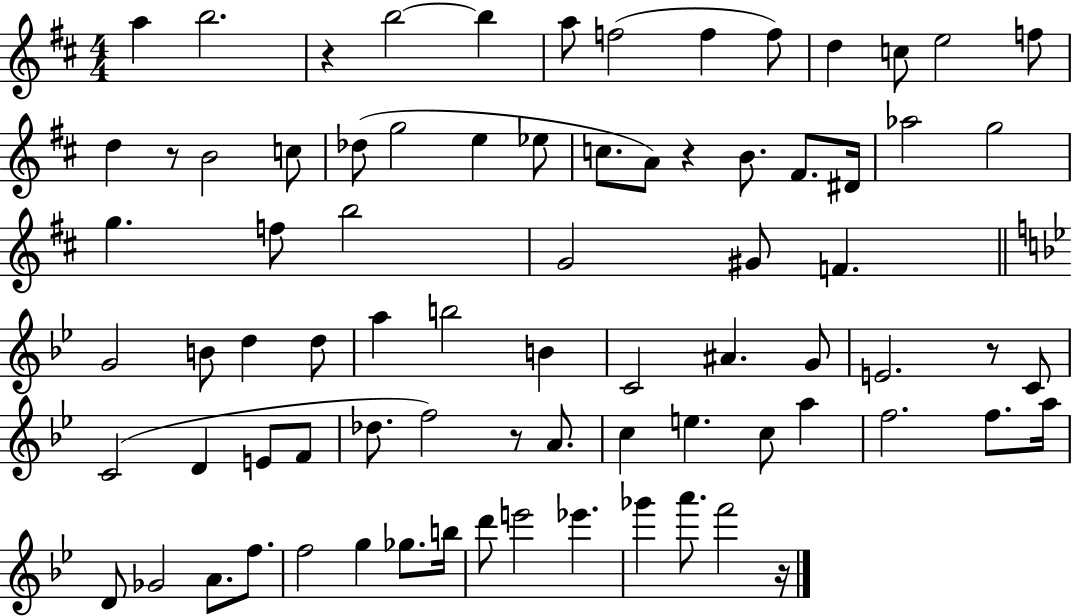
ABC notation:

X:1
T:
M:4/4
L:1/8
K:D
a2 b6 | z2 b4- b2 | a (=f4 =f2 =f) | d2 =c e4 =f |
d2 z B4 =c | (_d g4 e2 _e | =c3/2 A) z2 B3/2 F3/2 ^D/2 | _a4 g4 |
g3 =f b4 | G4 ^G =F3 ||
K:Bb
G4 =B d2 d | a2 =b4 =B2 | C4 ^A3 G | =E6 z C |
(C4 D2 =E F | _d3/2 f4) z A3/2 | c2 =e3 c a2 | f6 f3/2 a/2 |
D _G4 A3/2 f3/2 | f4 g2 _g3/2 =b/2 | d' =e'4 _e'3 | _g'2 a'3/2 f'4 z/2 |]